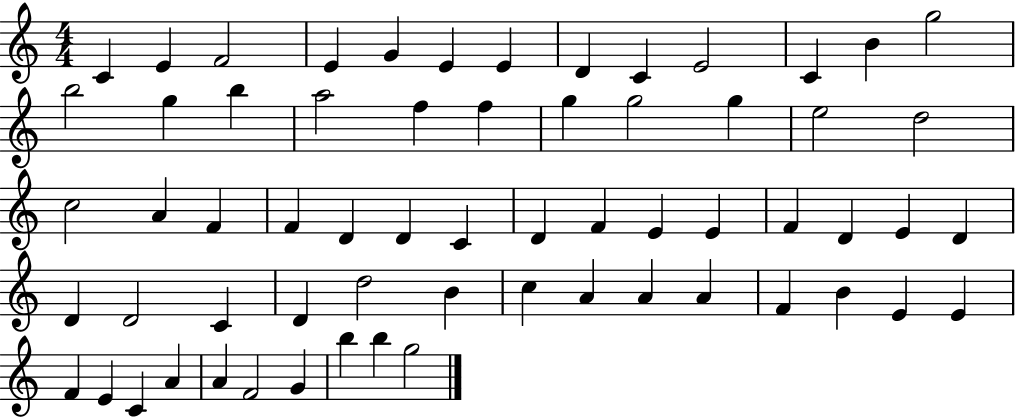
C4/q E4/q F4/h E4/q G4/q E4/q E4/q D4/q C4/q E4/h C4/q B4/q G5/h B5/h G5/q B5/q A5/h F5/q F5/q G5/q G5/h G5/q E5/h D5/h C5/h A4/q F4/q F4/q D4/q D4/q C4/q D4/q F4/q E4/q E4/q F4/q D4/q E4/q D4/q D4/q D4/h C4/q D4/q D5/h B4/q C5/q A4/q A4/q A4/q F4/q B4/q E4/q E4/q F4/q E4/q C4/q A4/q A4/q F4/h G4/q B5/q B5/q G5/h